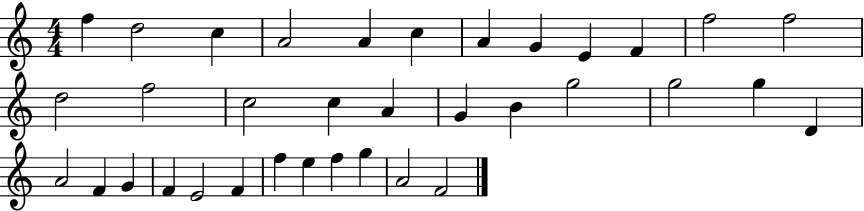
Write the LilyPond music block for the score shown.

{
  \clef treble
  \numericTimeSignature
  \time 4/4
  \key c \major
  f''4 d''2 c''4 | a'2 a'4 c''4 | a'4 g'4 e'4 f'4 | f''2 f''2 | \break d''2 f''2 | c''2 c''4 a'4 | g'4 b'4 g''2 | g''2 g''4 d'4 | \break a'2 f'4 g'4 | f'4 e'2 f'4 | f''4 e''4 f''4 g''4 | a'2 f'2 | \break \bar "|."
}